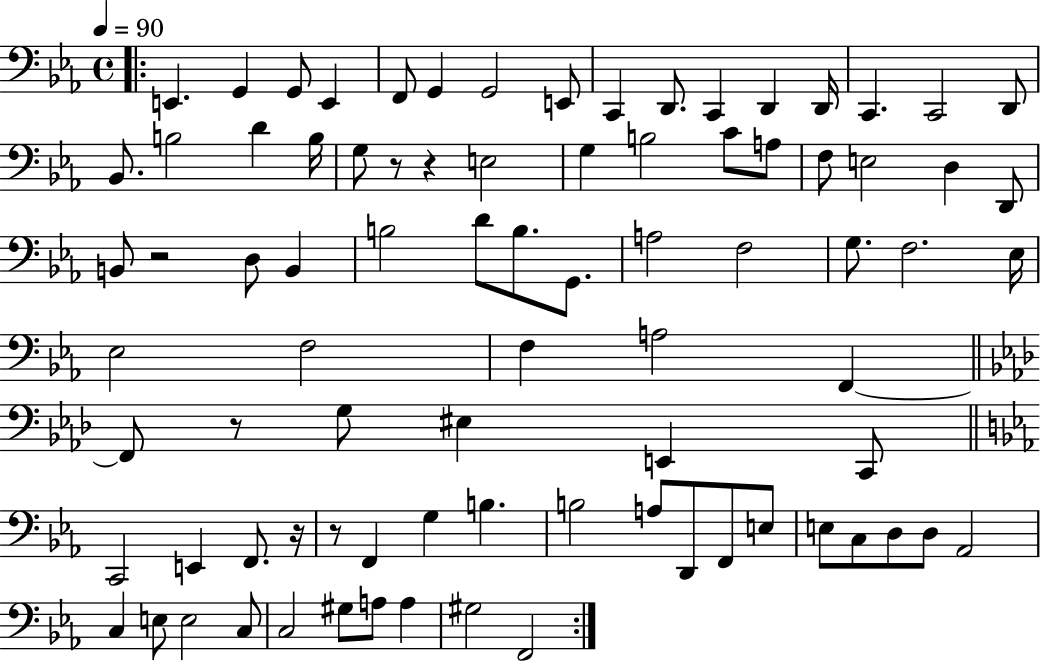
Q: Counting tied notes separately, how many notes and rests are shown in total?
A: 84